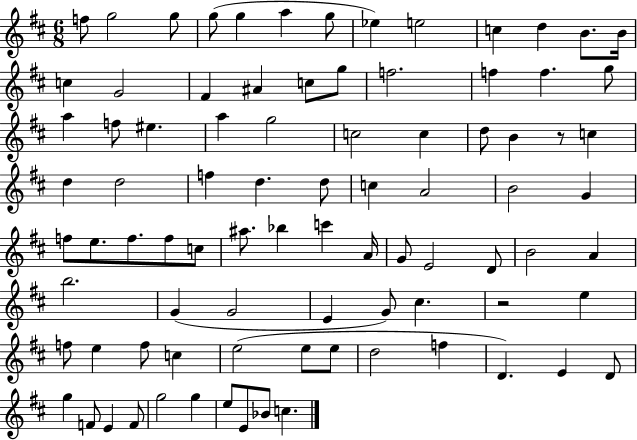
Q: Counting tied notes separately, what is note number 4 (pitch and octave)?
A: G5